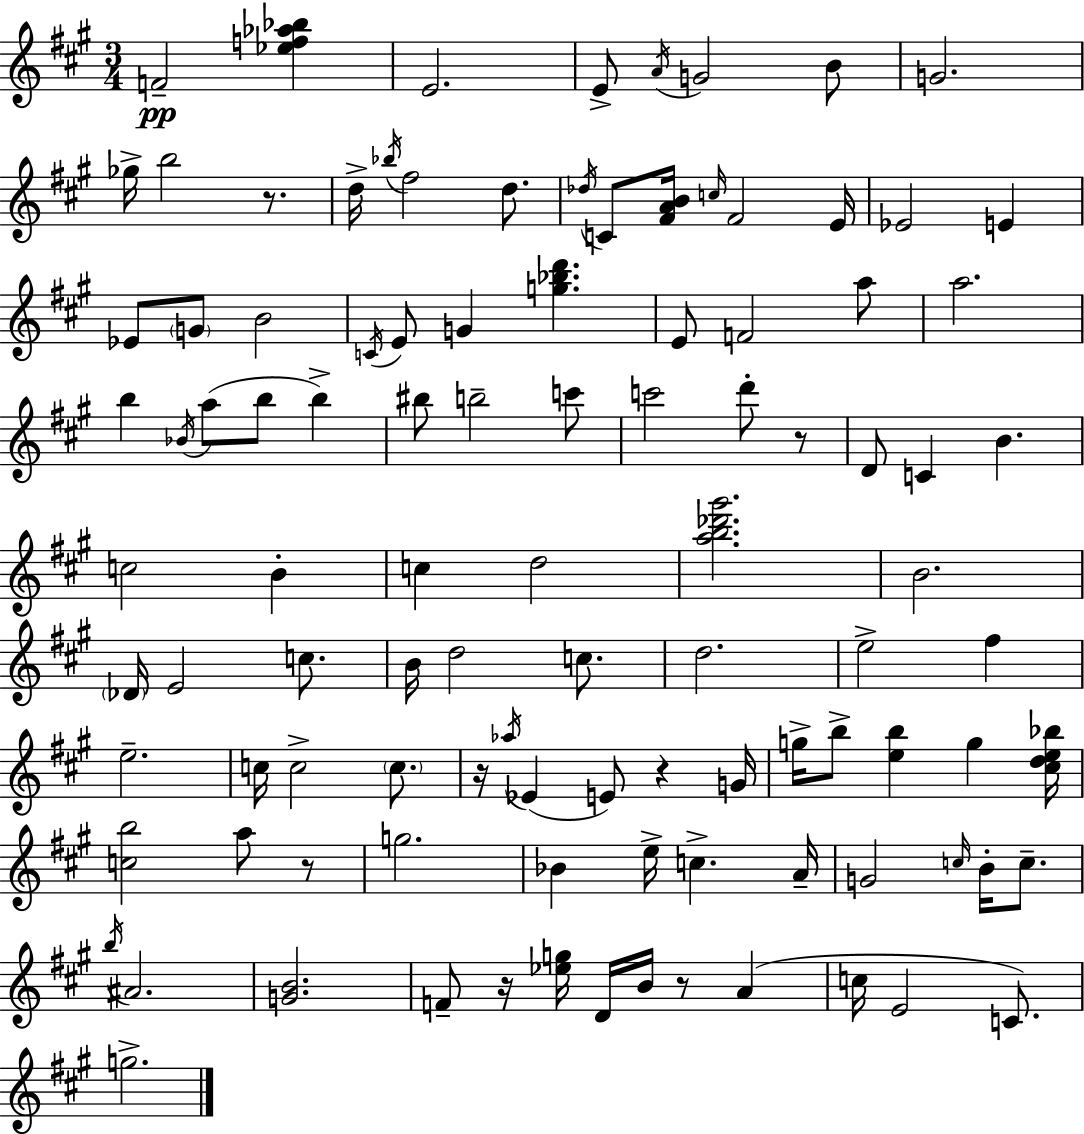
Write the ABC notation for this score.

X:1
T:
M:3/4
L:1/8
K:A
!pp!!tenuto!=F4 [_e=f_a_b]2 | E6 | !accent!E {/A/2} =G4 B | =G6 |
!accent!_g/2 b4 z3/2 | !accent!d/2 {/_b/2} f4 d3/2 | {/_d/2} =C [FAB]/2 {=c/2} F4 E/2 | _E4 =E2 |
_E =G B4 | {/=C/2} E =G2 [=g_bd']3 | E =F4 a | a6 |
b2 {/_B/2} (a =b !accent!=b2) | ^b !tenuto!=b4 =c' | =c'4 .d' z | D =C2 B3 |
=c4 .B2 | =c2 d4 | [ab_d'g']6 | B6 |
_D/2 E4 =c3/2 | B/2 d4 =c3/2 | d6 | !accent!e4 f2 |
!tenuto!e6 | =c/2 !accent!=c4 =c3/2 | z/2 {/_a/2} (_E2 =E) z2 =G/2 | !accent!=g/2 !accent!b [eb]2 =g2 [cde_b]/2 |
[=cb]4 a z | =g6 | _B2 !accent!e/2 !accent!=c3 !tenuto!A/2 | =G4 {=c/2} .B/2 !tenuto!=c3/2 |
{/b/2} ^A6 | [=GB]6 | !tenuto!=F z/2 [_e=g]/2 D/2 B/2 z (A2 | =c/2 E4 =C3/2) |
!accent!=g6 |]